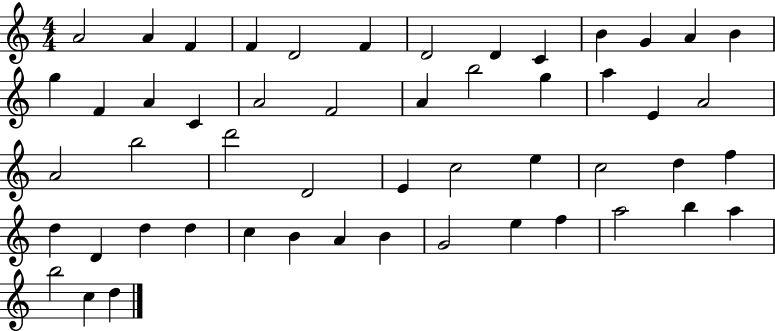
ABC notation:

X:1
T:
M:4/4
L:1/8
K:C
A4 A2 F2 | F2 D4 F2 | D4 D2 C2 | B2 G2 A2 B2 |
g2 F2 A2 C2 | A4 F4 | A2 b4 g2 | a2 E2 A4 |
A4 b4 | d'4 D4 | E2 c4 e2 | c4 d2 f2 |
d2 D2 d2 d2 | c2 B2 A2 B2 | G4 e2 f2 | a4 b2 a2 |
b4 c2 d2 |]